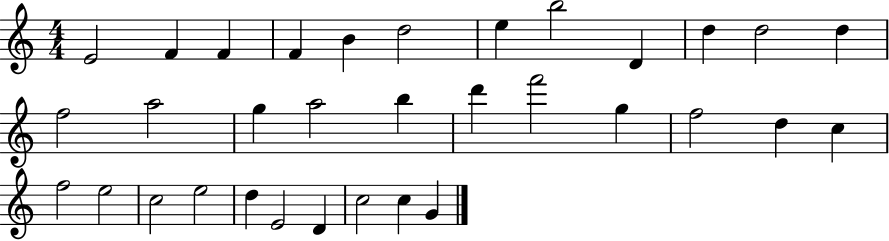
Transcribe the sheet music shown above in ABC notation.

X:1
T:
M:4/4
L:1/8
K:C
E4 F2 F2 | F2 B2 d4 | e2 b4 D2 | d2 d4 d2 |
f4 a4 | g2 a4 b2 | d'2 f'4 g2 | f4 d2 c2 |
f4 e4 | c4 e4 | d2 E4 D2 | c4 c2 G2 |]